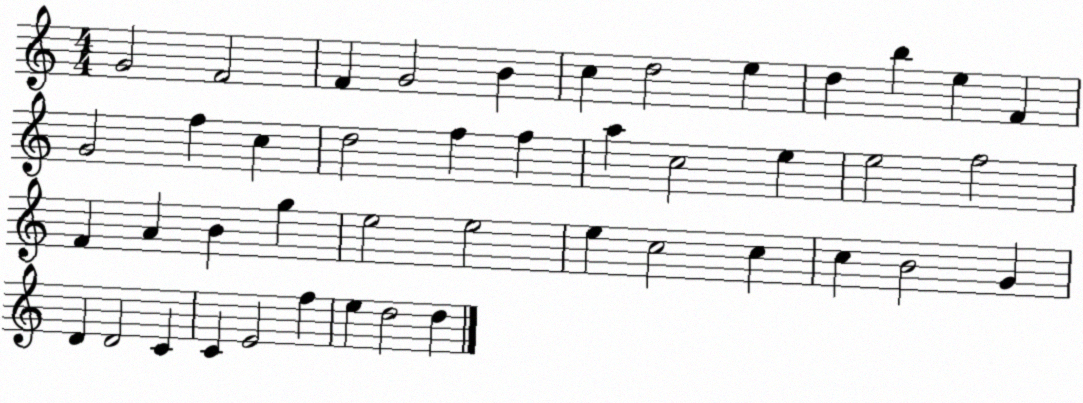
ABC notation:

X:1
T:
M:4/4
L:1/8
K:C
G4 F4 | F2 G4 B2 | c2 d4 e2 | d2 b2 e2 F2 |
G4 f2 c2 | d4 f2 f2 | a2 c4 e2 | e4 f4 |
F2 A2 B2 g2 | e4 e4 | e2 c4 c2 | c2 B4 G2 |
D2 D4 C2 | C2 E4 f2 | e2 d4 d2 |]